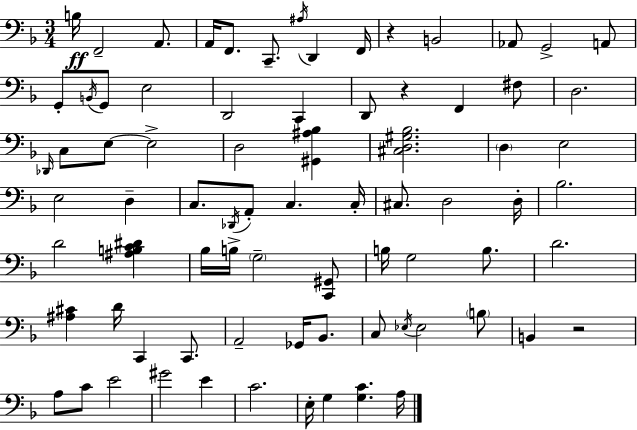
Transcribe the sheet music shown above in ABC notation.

X:1
T:
M:3/4
L:1/8
K:Dm clef=bass
!ff!=B,/2 !tenuto!F,,4 A,,3/2 | A,,/2 F,,3/2 !tenuto!C,,3/2 {/^A,/2} D,,2 F,,/2 | z2 =B,,4 | _A,, !accent!G,,4 =A,, |
.G,, {/=B,,/2} G,, E,4 | D,,4 C,,2 | D,, z2 F,,2 ^F, | D,6 |
{_D,,/2} C, E,- !accent!E,4 | D,4 [^G,,^A,B,]2 | [^C,D,^G,B,]6 | D,2 E,4 |
E,4 !tenuto!D,2 | C,3/2 {/_D,,/2} .A,, C,3 .C,/2 | ^C,3/2 D,4 .D,/2 | B,6 |
D4 [^A,=B,C^D]2 | B,/2 !accent!=B,/2 !tenuto!G,4 [C,,^G,,] | =B,/2 G,4 =B,3/2 | D6 |
[^A,^C]2 D/2 =C,,2 =C,,3/2 | !tenuto!A,,4 _G,,/2 B,,3/2 | C, {/_E,/2} _E,4 =B, | =B,,2 z4 |
A, C E4 | ^G4 E2 | C6 | .E,/2 G,2 [G,C]3 A,/2 |]